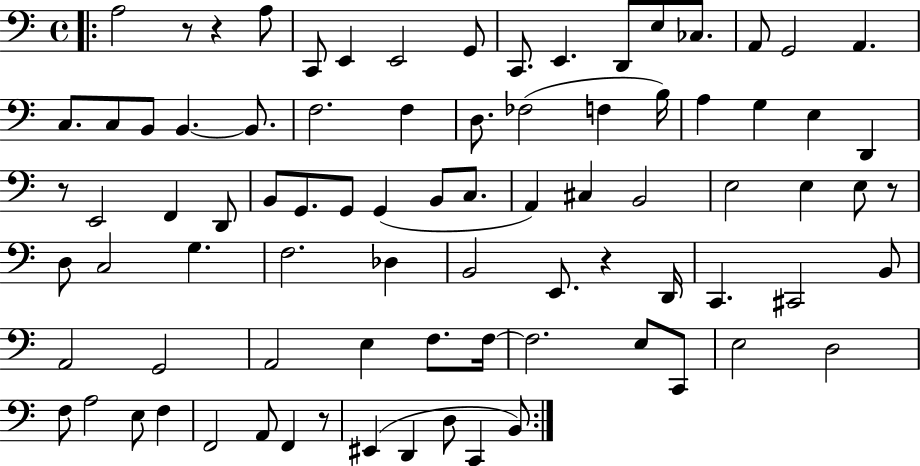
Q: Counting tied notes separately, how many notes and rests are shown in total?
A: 84